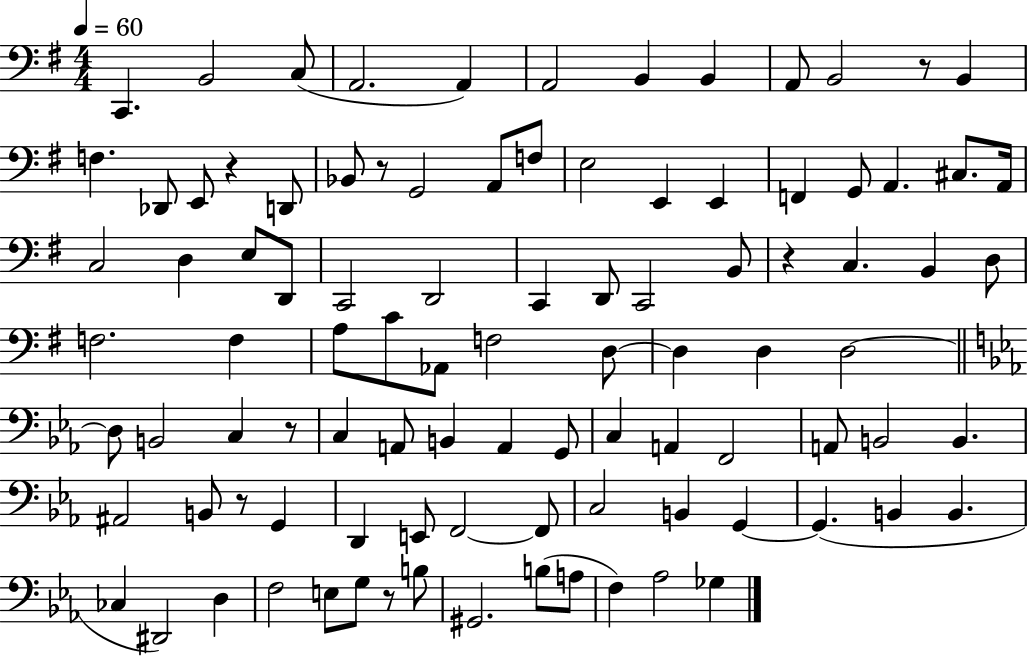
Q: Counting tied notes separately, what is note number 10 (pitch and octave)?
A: B2